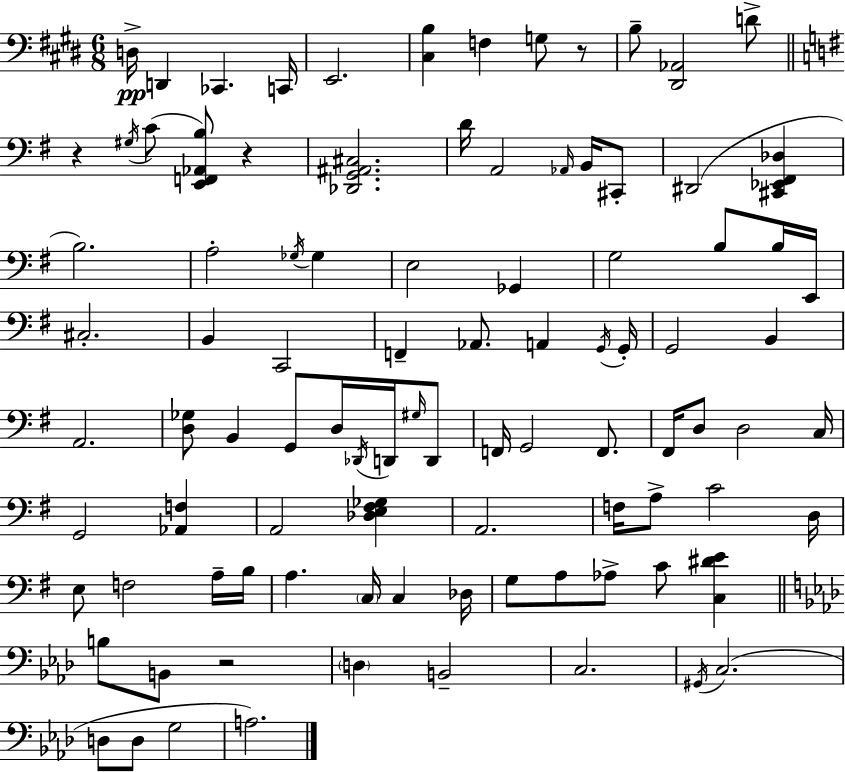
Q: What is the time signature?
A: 6/8